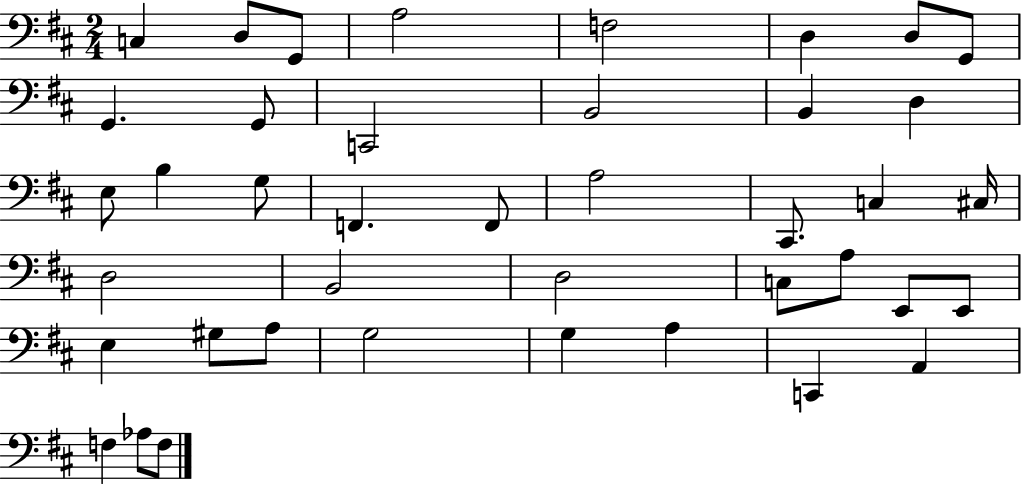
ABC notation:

X:1
T:
M:2/4
L:1/8
K:D clef=bass
=C,2 D, G,, | A,4 | =F,4 | D,2 D, G,, |
G,,3 G,, | =C,,4 | B,,4 | B,,2 D,2 |
E, B,2 G, | =F,,3 =F,, | A,4 | C,,3/2 =C,2 ^C,/2 |
D,4 | B,,4 | D,4 | =C, A, E,, E,, |
E,2 ^G, A, | G,4 | G,2 A,2 | =C,,2 A,,2 |
=F,2 _A, =F, |]